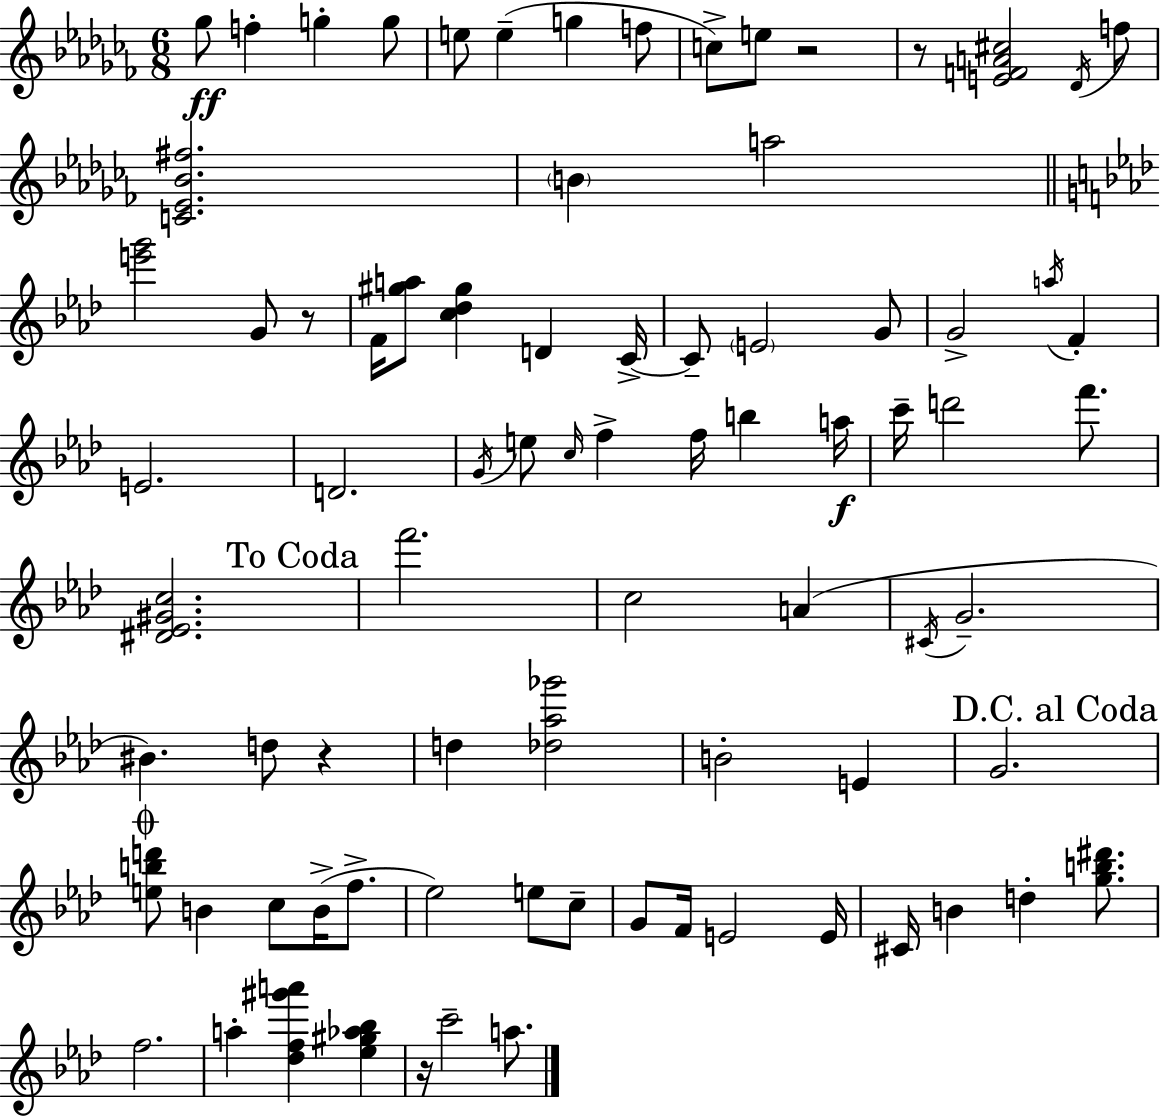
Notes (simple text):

Gb5/e F5/q G5/q G5/e E5/e E5/q G5/q F5/e C5/e E5/e R/h R/e [E4,F4,A4,C#5]/h {Db4/s} F5/e [C4,Eb4,Bb4,F#5]/h. B4/q A5/h [E6,G6]/h G4/e R/e F4/s [G#5,A5]/e [C5,Db5,G#5]/q D4/q C4/s C4/e E4/h G4/e G4/h {A5/s} F4/q E4/h. D4/h. {G4/s} E5/e {C5/s} F5/q F5/s B5/q A5/s C6/s D6/h F6/e. [D#4,Eb4,G#4,C5]/h. F6/h. C5/h A4/q {C#4/s} G4/h. B#4/q. D5/e R/q D5/q [Db5,Ab5,Gb6]/h B4/h E4/q G4/h. [E5,B5,D6]/e B4/q C5/e B4/s F5/e. Eb5/h E5/e C5/e G4/e F4/s E4/h E4/s C#4/s B4/q D5/q [G5,B5,D#6]/e. F5/h. A5/q [Db5,F5,G#6,A6]/q [Eb5,G#5,Ab5,Bb5]/q R/s C6/h A5/e.